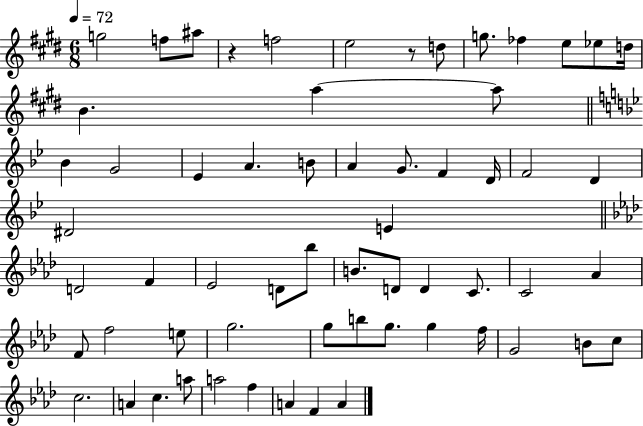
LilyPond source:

{
  \clef treble
  \numericTimeSignature
  \time 6/8
  \key e \major
  \tempo 4 = 72
  g''2 f''8 ais''8 | r4 f''2 | e''2 r8 d''8 | g''8. fes''4 e''8 ees''8 d''16 | \break b'4. a''4~ a''8 | \bar "||" \break \key bes \major bes'4 g'2 | ees'4 a'4. b'8 | a'4 g'8. f'4 d'16 | f'2 d'4 | \break dis'2 e'4 | \bar "||" \break \key f \minor d'2 f'4 | ees'2 d'8 bes''8 | b'8. d'8 d'4 c'8. | c'2 aes'4 | \break f'8 f''2 e''8 | g''2. | g''8 b''8 g''8. g''4 f''16 | g'2 b'8 c''8 | \break c''2. | a'4 c''4. a''8 | a''2 f''4 | a'4 f'4 a'4 | \break \bar "|."
}